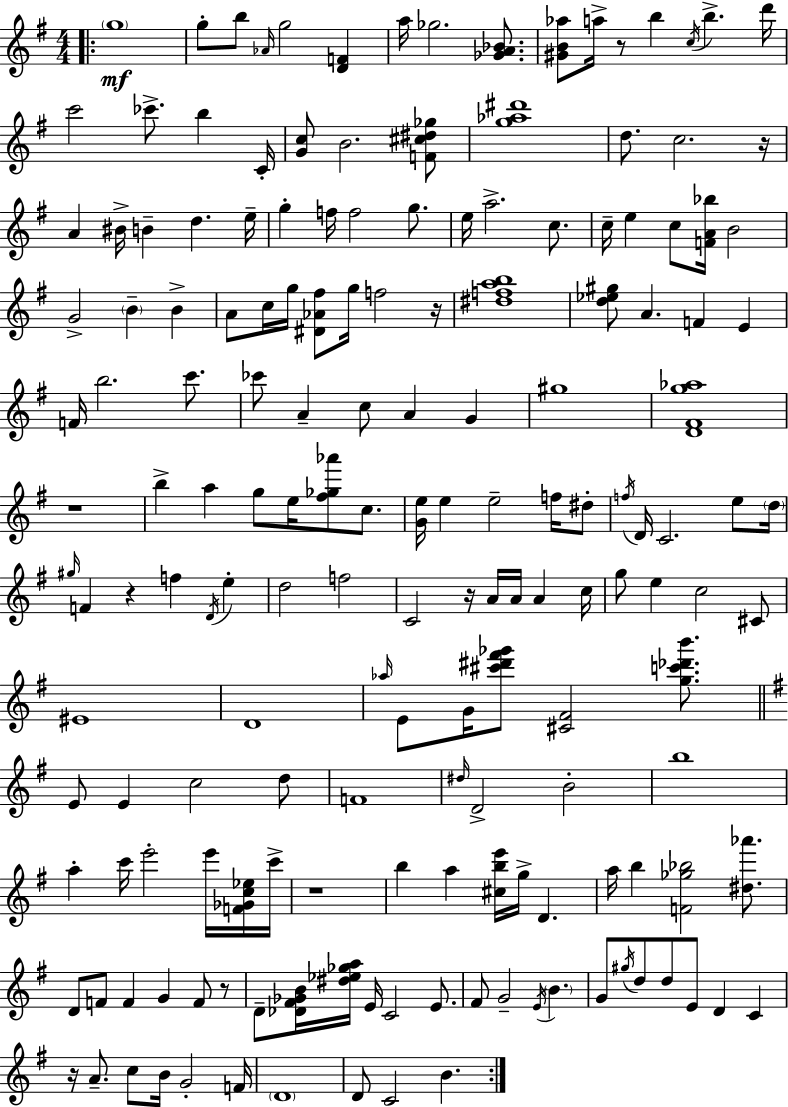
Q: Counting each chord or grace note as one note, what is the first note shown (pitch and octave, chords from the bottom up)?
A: G5